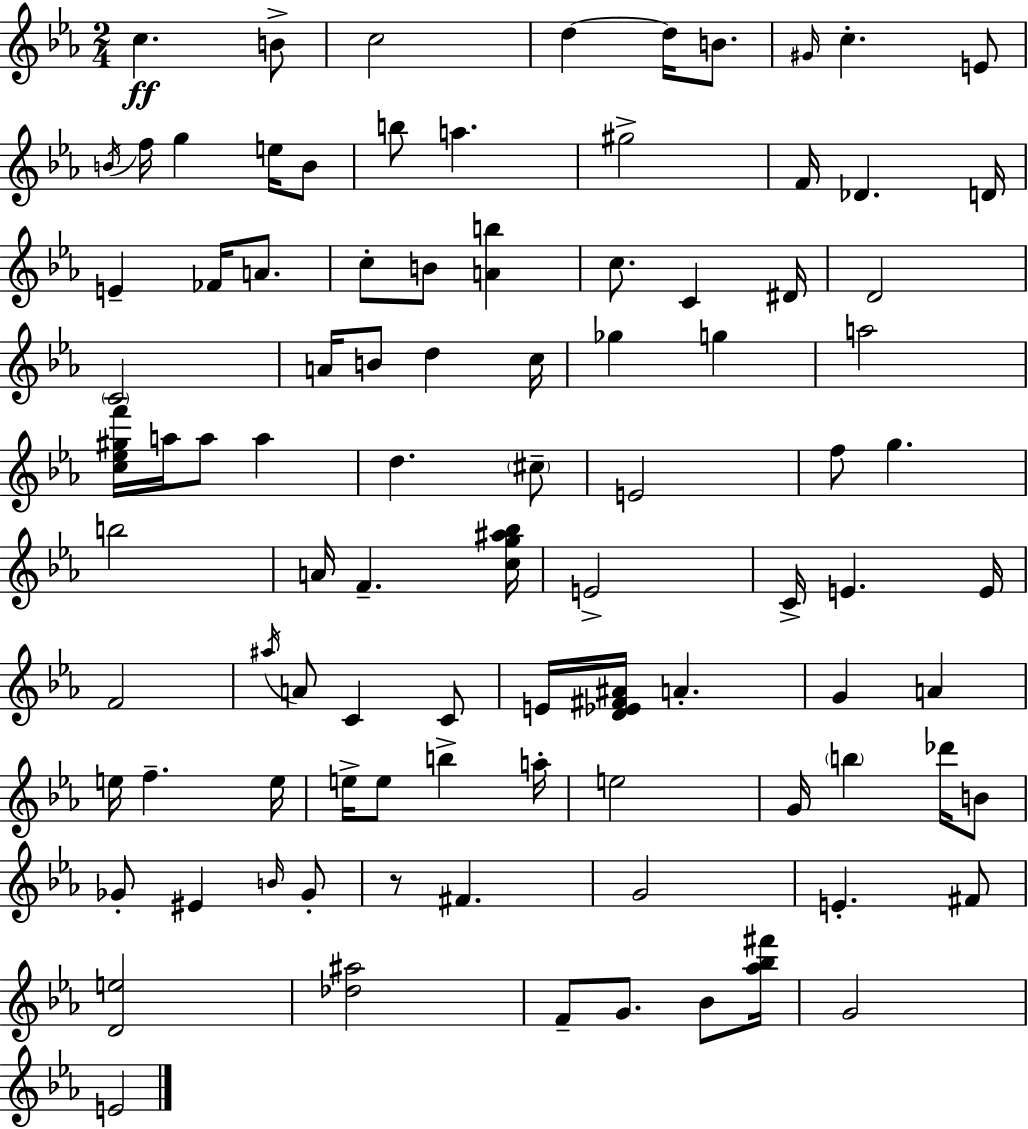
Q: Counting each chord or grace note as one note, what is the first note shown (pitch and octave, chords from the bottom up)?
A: C5